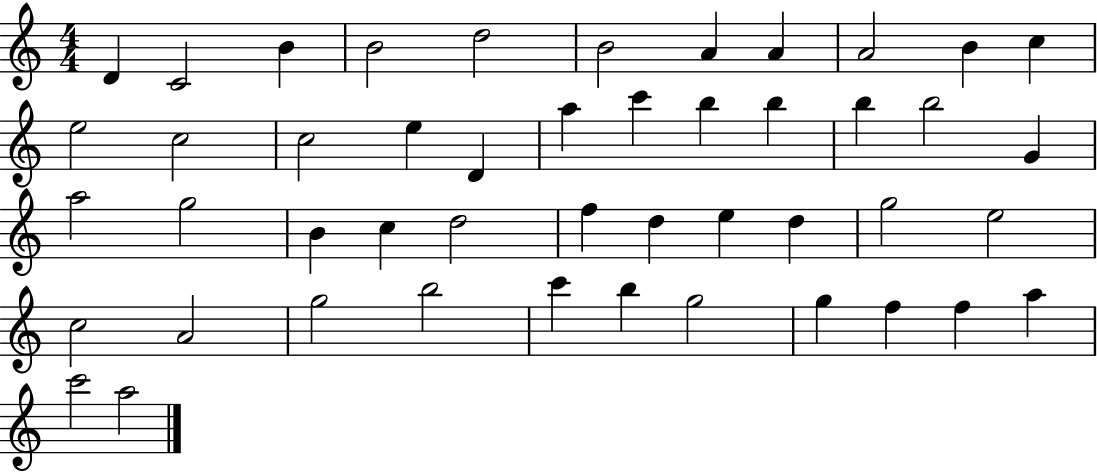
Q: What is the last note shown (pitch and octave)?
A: A5